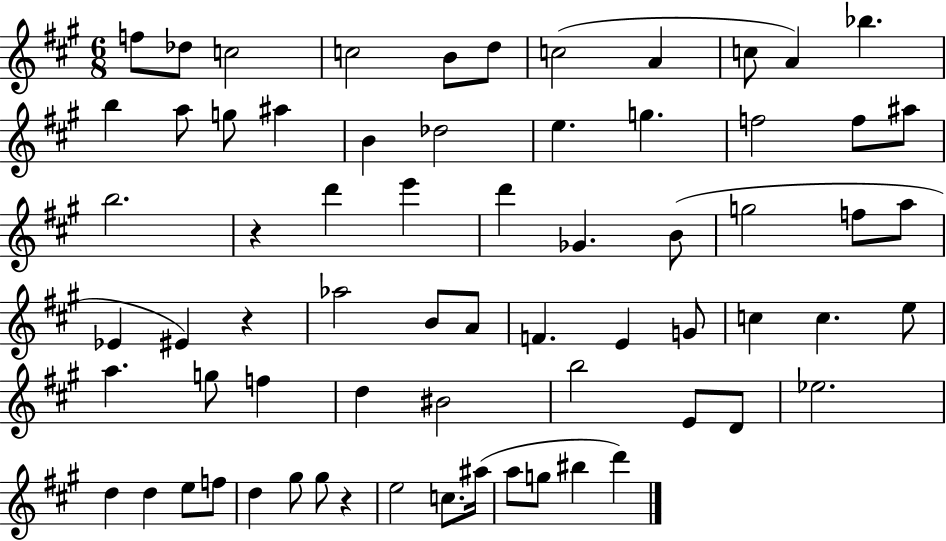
{
  \clef treble
  \numericTimeSignature
  \time 6/8
  \key a \major
  f''8 des''8 c''2 | c''2 b'8 d''8 | c''2( a'4 | c''8 a'4) bes''4. | \break b''4 a''8 g''8 ais''4 | b'4 des''2 | e''4. g''4. | f''2 f''8 ais''8 | \break b''2. | r4 d'''4 e'''4 | d'''4 ges'4. b'8( | g''2 f''8 a''8 | \break ees'4 eis'4) r4 | aes''2 b'8 a'8 | f'4. e'4 g'8 | c''4 c''4. e''8 | \break a''4. g''8 f''4 | d''4 bis'2 | b''2 e'8 d'8 | ees''2. | \break d''4 d''4 e''8 f''8 | d''4 gis''8 gis''8 r4 | e''2 c''8. ais''16( | a''8 g''8 bis''4 d'''4) | \break \bar "|."
}